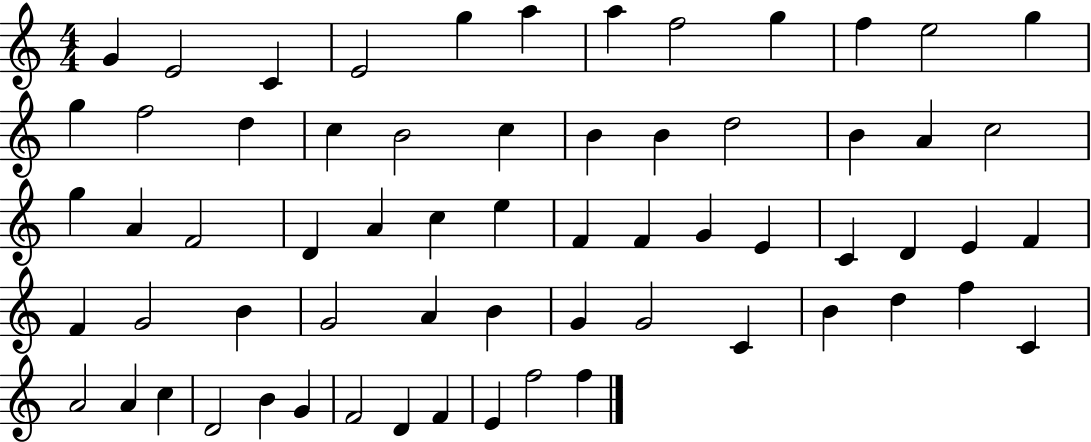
G4/q E4/h C4/q E4/h G5/q A5/q A5/q F5/h G5/q F5/q E5/h G5/q G5/q F5/h D5/q C5/q B4/h C5/q B4/q B4/q D5/h B4/q A4/q C5/h G5/q A4/q F4/h D4/q A4/q C5/q E5/q F4/q F4/q G4/q E4/q C4/q D4/q E4/q F4/q F4/q G4/h B4/q G4/h A4/q B4/q G4/q G4/h C4/q B4/q D5/q F5/q C4/q A4/h A4/q C5/q D4/h B4/q G4/q F4/h D4/q F4/q E4/q F5/h F5/q